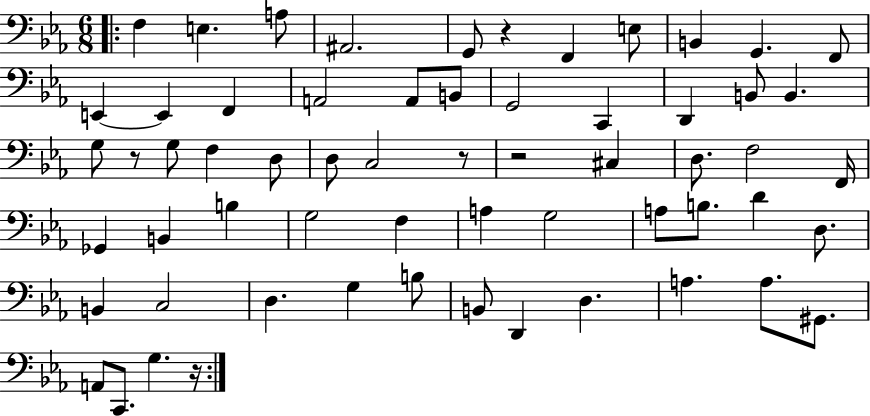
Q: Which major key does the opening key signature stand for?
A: Eb major